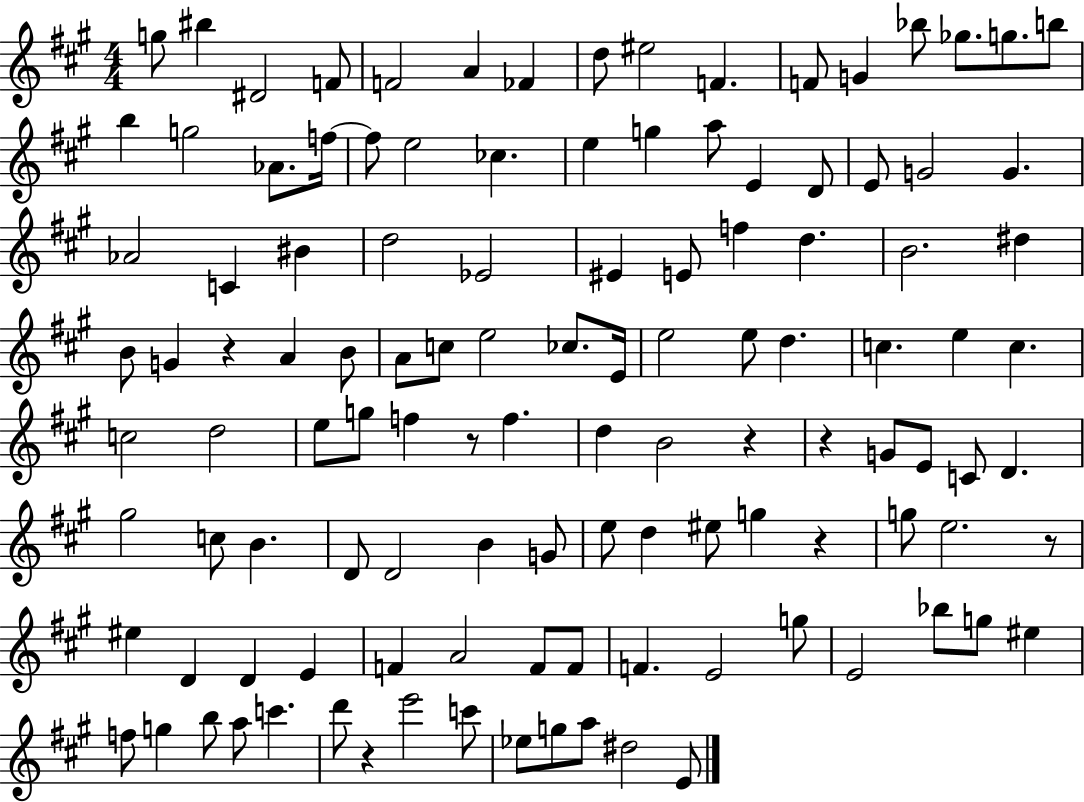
G5/e B#5/q D#4/h F4/e F4/h A4/q Fb4/q D5/e E#5/h F4/q. F4/e G4/q Bb5/e Gb5/e. G5/e. B5/e B5/q G5/h Ab4/e. F5/s F5/e E5/h Cb5/q. E5/q G5/q A5/e E4/q D4/e E4/e G4/h G4/q. Ab4/h C4/q B#4/q D5/h Eb4/h E#4/q E4/e F5/q D5/q. B4/h. D#5/q B4/e G4/q R/q A4/q B4/e A4/e C5/e E5/h Cb5/e. E4/s E5/h E5/e D5/q. C5/q. E5/q C5/q. C5/h D5/h E5/e G5/e F5/q R/e F5/q. D5/q B4/h R/q R/q G4/e E4/e C4/e D4/q. G#5/h C5/e B4/q. D4/e D4/h B4/q G4/e E5/e D5/q E#5/e G5/q R/q G5/e E5/h. R/e E#5/q D4/q D4/q E4/q F4/q A4/h F4/e F4/e F4/q. E4/h G5/e E4/h Bb5/e G5/e E#5/q F5/e G5/q B5/e A5/e C6/q. D6/e R/q E6/h C6/e Eb5/e G5/e A5/e D#5/h E4/e